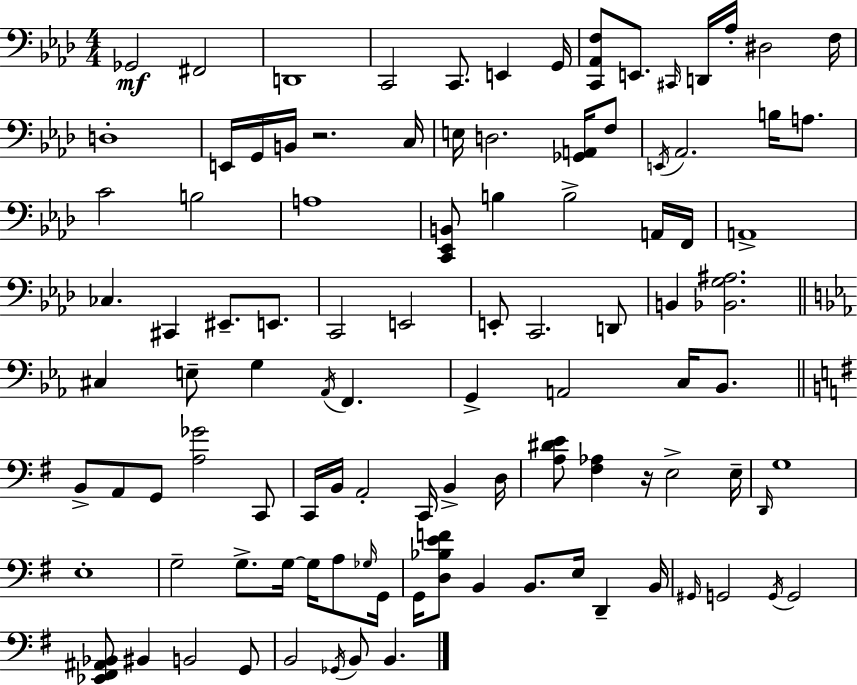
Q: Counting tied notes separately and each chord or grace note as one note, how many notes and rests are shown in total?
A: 102